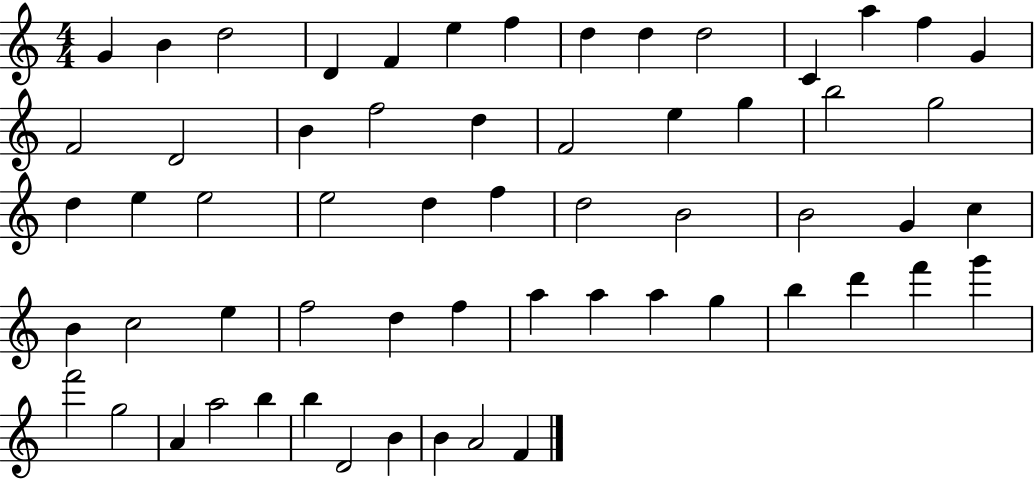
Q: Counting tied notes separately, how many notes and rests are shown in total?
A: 60